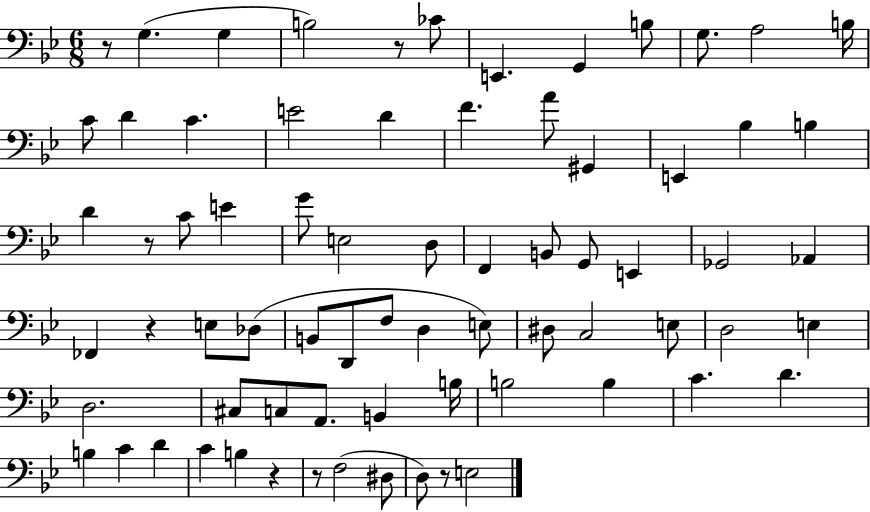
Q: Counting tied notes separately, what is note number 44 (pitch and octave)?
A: E3